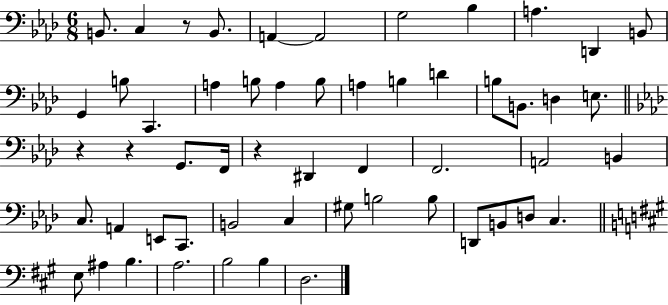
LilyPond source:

{
  \clef bass
  \numericTimeSignature
  \time 6/8
  \key aes \major
  b,8. c4 r8 b,8. | a,4~ a,2 | g2 bes4 | a4. d,4 b,8 | \break g,4 b8 c,4. | a4 b8 a4 b8 | a4 b4 d'4 | b8 b,8. d4 e8. | \break \bar "||" \break \key aes \major r4 r4 g,8. f,16 | r4 dis,4 f,4 | f,2. | a,2 b,4 | \break c8. a,4 e,8 c,8. | b,2 c4 | gis8 b2 b8 | d,8 b,8 d8 c4. | \break \bar "||" \break \key a \major e8 ais4 b4. | a2. | b2 b4 | d2. | \break \bar "|."
}